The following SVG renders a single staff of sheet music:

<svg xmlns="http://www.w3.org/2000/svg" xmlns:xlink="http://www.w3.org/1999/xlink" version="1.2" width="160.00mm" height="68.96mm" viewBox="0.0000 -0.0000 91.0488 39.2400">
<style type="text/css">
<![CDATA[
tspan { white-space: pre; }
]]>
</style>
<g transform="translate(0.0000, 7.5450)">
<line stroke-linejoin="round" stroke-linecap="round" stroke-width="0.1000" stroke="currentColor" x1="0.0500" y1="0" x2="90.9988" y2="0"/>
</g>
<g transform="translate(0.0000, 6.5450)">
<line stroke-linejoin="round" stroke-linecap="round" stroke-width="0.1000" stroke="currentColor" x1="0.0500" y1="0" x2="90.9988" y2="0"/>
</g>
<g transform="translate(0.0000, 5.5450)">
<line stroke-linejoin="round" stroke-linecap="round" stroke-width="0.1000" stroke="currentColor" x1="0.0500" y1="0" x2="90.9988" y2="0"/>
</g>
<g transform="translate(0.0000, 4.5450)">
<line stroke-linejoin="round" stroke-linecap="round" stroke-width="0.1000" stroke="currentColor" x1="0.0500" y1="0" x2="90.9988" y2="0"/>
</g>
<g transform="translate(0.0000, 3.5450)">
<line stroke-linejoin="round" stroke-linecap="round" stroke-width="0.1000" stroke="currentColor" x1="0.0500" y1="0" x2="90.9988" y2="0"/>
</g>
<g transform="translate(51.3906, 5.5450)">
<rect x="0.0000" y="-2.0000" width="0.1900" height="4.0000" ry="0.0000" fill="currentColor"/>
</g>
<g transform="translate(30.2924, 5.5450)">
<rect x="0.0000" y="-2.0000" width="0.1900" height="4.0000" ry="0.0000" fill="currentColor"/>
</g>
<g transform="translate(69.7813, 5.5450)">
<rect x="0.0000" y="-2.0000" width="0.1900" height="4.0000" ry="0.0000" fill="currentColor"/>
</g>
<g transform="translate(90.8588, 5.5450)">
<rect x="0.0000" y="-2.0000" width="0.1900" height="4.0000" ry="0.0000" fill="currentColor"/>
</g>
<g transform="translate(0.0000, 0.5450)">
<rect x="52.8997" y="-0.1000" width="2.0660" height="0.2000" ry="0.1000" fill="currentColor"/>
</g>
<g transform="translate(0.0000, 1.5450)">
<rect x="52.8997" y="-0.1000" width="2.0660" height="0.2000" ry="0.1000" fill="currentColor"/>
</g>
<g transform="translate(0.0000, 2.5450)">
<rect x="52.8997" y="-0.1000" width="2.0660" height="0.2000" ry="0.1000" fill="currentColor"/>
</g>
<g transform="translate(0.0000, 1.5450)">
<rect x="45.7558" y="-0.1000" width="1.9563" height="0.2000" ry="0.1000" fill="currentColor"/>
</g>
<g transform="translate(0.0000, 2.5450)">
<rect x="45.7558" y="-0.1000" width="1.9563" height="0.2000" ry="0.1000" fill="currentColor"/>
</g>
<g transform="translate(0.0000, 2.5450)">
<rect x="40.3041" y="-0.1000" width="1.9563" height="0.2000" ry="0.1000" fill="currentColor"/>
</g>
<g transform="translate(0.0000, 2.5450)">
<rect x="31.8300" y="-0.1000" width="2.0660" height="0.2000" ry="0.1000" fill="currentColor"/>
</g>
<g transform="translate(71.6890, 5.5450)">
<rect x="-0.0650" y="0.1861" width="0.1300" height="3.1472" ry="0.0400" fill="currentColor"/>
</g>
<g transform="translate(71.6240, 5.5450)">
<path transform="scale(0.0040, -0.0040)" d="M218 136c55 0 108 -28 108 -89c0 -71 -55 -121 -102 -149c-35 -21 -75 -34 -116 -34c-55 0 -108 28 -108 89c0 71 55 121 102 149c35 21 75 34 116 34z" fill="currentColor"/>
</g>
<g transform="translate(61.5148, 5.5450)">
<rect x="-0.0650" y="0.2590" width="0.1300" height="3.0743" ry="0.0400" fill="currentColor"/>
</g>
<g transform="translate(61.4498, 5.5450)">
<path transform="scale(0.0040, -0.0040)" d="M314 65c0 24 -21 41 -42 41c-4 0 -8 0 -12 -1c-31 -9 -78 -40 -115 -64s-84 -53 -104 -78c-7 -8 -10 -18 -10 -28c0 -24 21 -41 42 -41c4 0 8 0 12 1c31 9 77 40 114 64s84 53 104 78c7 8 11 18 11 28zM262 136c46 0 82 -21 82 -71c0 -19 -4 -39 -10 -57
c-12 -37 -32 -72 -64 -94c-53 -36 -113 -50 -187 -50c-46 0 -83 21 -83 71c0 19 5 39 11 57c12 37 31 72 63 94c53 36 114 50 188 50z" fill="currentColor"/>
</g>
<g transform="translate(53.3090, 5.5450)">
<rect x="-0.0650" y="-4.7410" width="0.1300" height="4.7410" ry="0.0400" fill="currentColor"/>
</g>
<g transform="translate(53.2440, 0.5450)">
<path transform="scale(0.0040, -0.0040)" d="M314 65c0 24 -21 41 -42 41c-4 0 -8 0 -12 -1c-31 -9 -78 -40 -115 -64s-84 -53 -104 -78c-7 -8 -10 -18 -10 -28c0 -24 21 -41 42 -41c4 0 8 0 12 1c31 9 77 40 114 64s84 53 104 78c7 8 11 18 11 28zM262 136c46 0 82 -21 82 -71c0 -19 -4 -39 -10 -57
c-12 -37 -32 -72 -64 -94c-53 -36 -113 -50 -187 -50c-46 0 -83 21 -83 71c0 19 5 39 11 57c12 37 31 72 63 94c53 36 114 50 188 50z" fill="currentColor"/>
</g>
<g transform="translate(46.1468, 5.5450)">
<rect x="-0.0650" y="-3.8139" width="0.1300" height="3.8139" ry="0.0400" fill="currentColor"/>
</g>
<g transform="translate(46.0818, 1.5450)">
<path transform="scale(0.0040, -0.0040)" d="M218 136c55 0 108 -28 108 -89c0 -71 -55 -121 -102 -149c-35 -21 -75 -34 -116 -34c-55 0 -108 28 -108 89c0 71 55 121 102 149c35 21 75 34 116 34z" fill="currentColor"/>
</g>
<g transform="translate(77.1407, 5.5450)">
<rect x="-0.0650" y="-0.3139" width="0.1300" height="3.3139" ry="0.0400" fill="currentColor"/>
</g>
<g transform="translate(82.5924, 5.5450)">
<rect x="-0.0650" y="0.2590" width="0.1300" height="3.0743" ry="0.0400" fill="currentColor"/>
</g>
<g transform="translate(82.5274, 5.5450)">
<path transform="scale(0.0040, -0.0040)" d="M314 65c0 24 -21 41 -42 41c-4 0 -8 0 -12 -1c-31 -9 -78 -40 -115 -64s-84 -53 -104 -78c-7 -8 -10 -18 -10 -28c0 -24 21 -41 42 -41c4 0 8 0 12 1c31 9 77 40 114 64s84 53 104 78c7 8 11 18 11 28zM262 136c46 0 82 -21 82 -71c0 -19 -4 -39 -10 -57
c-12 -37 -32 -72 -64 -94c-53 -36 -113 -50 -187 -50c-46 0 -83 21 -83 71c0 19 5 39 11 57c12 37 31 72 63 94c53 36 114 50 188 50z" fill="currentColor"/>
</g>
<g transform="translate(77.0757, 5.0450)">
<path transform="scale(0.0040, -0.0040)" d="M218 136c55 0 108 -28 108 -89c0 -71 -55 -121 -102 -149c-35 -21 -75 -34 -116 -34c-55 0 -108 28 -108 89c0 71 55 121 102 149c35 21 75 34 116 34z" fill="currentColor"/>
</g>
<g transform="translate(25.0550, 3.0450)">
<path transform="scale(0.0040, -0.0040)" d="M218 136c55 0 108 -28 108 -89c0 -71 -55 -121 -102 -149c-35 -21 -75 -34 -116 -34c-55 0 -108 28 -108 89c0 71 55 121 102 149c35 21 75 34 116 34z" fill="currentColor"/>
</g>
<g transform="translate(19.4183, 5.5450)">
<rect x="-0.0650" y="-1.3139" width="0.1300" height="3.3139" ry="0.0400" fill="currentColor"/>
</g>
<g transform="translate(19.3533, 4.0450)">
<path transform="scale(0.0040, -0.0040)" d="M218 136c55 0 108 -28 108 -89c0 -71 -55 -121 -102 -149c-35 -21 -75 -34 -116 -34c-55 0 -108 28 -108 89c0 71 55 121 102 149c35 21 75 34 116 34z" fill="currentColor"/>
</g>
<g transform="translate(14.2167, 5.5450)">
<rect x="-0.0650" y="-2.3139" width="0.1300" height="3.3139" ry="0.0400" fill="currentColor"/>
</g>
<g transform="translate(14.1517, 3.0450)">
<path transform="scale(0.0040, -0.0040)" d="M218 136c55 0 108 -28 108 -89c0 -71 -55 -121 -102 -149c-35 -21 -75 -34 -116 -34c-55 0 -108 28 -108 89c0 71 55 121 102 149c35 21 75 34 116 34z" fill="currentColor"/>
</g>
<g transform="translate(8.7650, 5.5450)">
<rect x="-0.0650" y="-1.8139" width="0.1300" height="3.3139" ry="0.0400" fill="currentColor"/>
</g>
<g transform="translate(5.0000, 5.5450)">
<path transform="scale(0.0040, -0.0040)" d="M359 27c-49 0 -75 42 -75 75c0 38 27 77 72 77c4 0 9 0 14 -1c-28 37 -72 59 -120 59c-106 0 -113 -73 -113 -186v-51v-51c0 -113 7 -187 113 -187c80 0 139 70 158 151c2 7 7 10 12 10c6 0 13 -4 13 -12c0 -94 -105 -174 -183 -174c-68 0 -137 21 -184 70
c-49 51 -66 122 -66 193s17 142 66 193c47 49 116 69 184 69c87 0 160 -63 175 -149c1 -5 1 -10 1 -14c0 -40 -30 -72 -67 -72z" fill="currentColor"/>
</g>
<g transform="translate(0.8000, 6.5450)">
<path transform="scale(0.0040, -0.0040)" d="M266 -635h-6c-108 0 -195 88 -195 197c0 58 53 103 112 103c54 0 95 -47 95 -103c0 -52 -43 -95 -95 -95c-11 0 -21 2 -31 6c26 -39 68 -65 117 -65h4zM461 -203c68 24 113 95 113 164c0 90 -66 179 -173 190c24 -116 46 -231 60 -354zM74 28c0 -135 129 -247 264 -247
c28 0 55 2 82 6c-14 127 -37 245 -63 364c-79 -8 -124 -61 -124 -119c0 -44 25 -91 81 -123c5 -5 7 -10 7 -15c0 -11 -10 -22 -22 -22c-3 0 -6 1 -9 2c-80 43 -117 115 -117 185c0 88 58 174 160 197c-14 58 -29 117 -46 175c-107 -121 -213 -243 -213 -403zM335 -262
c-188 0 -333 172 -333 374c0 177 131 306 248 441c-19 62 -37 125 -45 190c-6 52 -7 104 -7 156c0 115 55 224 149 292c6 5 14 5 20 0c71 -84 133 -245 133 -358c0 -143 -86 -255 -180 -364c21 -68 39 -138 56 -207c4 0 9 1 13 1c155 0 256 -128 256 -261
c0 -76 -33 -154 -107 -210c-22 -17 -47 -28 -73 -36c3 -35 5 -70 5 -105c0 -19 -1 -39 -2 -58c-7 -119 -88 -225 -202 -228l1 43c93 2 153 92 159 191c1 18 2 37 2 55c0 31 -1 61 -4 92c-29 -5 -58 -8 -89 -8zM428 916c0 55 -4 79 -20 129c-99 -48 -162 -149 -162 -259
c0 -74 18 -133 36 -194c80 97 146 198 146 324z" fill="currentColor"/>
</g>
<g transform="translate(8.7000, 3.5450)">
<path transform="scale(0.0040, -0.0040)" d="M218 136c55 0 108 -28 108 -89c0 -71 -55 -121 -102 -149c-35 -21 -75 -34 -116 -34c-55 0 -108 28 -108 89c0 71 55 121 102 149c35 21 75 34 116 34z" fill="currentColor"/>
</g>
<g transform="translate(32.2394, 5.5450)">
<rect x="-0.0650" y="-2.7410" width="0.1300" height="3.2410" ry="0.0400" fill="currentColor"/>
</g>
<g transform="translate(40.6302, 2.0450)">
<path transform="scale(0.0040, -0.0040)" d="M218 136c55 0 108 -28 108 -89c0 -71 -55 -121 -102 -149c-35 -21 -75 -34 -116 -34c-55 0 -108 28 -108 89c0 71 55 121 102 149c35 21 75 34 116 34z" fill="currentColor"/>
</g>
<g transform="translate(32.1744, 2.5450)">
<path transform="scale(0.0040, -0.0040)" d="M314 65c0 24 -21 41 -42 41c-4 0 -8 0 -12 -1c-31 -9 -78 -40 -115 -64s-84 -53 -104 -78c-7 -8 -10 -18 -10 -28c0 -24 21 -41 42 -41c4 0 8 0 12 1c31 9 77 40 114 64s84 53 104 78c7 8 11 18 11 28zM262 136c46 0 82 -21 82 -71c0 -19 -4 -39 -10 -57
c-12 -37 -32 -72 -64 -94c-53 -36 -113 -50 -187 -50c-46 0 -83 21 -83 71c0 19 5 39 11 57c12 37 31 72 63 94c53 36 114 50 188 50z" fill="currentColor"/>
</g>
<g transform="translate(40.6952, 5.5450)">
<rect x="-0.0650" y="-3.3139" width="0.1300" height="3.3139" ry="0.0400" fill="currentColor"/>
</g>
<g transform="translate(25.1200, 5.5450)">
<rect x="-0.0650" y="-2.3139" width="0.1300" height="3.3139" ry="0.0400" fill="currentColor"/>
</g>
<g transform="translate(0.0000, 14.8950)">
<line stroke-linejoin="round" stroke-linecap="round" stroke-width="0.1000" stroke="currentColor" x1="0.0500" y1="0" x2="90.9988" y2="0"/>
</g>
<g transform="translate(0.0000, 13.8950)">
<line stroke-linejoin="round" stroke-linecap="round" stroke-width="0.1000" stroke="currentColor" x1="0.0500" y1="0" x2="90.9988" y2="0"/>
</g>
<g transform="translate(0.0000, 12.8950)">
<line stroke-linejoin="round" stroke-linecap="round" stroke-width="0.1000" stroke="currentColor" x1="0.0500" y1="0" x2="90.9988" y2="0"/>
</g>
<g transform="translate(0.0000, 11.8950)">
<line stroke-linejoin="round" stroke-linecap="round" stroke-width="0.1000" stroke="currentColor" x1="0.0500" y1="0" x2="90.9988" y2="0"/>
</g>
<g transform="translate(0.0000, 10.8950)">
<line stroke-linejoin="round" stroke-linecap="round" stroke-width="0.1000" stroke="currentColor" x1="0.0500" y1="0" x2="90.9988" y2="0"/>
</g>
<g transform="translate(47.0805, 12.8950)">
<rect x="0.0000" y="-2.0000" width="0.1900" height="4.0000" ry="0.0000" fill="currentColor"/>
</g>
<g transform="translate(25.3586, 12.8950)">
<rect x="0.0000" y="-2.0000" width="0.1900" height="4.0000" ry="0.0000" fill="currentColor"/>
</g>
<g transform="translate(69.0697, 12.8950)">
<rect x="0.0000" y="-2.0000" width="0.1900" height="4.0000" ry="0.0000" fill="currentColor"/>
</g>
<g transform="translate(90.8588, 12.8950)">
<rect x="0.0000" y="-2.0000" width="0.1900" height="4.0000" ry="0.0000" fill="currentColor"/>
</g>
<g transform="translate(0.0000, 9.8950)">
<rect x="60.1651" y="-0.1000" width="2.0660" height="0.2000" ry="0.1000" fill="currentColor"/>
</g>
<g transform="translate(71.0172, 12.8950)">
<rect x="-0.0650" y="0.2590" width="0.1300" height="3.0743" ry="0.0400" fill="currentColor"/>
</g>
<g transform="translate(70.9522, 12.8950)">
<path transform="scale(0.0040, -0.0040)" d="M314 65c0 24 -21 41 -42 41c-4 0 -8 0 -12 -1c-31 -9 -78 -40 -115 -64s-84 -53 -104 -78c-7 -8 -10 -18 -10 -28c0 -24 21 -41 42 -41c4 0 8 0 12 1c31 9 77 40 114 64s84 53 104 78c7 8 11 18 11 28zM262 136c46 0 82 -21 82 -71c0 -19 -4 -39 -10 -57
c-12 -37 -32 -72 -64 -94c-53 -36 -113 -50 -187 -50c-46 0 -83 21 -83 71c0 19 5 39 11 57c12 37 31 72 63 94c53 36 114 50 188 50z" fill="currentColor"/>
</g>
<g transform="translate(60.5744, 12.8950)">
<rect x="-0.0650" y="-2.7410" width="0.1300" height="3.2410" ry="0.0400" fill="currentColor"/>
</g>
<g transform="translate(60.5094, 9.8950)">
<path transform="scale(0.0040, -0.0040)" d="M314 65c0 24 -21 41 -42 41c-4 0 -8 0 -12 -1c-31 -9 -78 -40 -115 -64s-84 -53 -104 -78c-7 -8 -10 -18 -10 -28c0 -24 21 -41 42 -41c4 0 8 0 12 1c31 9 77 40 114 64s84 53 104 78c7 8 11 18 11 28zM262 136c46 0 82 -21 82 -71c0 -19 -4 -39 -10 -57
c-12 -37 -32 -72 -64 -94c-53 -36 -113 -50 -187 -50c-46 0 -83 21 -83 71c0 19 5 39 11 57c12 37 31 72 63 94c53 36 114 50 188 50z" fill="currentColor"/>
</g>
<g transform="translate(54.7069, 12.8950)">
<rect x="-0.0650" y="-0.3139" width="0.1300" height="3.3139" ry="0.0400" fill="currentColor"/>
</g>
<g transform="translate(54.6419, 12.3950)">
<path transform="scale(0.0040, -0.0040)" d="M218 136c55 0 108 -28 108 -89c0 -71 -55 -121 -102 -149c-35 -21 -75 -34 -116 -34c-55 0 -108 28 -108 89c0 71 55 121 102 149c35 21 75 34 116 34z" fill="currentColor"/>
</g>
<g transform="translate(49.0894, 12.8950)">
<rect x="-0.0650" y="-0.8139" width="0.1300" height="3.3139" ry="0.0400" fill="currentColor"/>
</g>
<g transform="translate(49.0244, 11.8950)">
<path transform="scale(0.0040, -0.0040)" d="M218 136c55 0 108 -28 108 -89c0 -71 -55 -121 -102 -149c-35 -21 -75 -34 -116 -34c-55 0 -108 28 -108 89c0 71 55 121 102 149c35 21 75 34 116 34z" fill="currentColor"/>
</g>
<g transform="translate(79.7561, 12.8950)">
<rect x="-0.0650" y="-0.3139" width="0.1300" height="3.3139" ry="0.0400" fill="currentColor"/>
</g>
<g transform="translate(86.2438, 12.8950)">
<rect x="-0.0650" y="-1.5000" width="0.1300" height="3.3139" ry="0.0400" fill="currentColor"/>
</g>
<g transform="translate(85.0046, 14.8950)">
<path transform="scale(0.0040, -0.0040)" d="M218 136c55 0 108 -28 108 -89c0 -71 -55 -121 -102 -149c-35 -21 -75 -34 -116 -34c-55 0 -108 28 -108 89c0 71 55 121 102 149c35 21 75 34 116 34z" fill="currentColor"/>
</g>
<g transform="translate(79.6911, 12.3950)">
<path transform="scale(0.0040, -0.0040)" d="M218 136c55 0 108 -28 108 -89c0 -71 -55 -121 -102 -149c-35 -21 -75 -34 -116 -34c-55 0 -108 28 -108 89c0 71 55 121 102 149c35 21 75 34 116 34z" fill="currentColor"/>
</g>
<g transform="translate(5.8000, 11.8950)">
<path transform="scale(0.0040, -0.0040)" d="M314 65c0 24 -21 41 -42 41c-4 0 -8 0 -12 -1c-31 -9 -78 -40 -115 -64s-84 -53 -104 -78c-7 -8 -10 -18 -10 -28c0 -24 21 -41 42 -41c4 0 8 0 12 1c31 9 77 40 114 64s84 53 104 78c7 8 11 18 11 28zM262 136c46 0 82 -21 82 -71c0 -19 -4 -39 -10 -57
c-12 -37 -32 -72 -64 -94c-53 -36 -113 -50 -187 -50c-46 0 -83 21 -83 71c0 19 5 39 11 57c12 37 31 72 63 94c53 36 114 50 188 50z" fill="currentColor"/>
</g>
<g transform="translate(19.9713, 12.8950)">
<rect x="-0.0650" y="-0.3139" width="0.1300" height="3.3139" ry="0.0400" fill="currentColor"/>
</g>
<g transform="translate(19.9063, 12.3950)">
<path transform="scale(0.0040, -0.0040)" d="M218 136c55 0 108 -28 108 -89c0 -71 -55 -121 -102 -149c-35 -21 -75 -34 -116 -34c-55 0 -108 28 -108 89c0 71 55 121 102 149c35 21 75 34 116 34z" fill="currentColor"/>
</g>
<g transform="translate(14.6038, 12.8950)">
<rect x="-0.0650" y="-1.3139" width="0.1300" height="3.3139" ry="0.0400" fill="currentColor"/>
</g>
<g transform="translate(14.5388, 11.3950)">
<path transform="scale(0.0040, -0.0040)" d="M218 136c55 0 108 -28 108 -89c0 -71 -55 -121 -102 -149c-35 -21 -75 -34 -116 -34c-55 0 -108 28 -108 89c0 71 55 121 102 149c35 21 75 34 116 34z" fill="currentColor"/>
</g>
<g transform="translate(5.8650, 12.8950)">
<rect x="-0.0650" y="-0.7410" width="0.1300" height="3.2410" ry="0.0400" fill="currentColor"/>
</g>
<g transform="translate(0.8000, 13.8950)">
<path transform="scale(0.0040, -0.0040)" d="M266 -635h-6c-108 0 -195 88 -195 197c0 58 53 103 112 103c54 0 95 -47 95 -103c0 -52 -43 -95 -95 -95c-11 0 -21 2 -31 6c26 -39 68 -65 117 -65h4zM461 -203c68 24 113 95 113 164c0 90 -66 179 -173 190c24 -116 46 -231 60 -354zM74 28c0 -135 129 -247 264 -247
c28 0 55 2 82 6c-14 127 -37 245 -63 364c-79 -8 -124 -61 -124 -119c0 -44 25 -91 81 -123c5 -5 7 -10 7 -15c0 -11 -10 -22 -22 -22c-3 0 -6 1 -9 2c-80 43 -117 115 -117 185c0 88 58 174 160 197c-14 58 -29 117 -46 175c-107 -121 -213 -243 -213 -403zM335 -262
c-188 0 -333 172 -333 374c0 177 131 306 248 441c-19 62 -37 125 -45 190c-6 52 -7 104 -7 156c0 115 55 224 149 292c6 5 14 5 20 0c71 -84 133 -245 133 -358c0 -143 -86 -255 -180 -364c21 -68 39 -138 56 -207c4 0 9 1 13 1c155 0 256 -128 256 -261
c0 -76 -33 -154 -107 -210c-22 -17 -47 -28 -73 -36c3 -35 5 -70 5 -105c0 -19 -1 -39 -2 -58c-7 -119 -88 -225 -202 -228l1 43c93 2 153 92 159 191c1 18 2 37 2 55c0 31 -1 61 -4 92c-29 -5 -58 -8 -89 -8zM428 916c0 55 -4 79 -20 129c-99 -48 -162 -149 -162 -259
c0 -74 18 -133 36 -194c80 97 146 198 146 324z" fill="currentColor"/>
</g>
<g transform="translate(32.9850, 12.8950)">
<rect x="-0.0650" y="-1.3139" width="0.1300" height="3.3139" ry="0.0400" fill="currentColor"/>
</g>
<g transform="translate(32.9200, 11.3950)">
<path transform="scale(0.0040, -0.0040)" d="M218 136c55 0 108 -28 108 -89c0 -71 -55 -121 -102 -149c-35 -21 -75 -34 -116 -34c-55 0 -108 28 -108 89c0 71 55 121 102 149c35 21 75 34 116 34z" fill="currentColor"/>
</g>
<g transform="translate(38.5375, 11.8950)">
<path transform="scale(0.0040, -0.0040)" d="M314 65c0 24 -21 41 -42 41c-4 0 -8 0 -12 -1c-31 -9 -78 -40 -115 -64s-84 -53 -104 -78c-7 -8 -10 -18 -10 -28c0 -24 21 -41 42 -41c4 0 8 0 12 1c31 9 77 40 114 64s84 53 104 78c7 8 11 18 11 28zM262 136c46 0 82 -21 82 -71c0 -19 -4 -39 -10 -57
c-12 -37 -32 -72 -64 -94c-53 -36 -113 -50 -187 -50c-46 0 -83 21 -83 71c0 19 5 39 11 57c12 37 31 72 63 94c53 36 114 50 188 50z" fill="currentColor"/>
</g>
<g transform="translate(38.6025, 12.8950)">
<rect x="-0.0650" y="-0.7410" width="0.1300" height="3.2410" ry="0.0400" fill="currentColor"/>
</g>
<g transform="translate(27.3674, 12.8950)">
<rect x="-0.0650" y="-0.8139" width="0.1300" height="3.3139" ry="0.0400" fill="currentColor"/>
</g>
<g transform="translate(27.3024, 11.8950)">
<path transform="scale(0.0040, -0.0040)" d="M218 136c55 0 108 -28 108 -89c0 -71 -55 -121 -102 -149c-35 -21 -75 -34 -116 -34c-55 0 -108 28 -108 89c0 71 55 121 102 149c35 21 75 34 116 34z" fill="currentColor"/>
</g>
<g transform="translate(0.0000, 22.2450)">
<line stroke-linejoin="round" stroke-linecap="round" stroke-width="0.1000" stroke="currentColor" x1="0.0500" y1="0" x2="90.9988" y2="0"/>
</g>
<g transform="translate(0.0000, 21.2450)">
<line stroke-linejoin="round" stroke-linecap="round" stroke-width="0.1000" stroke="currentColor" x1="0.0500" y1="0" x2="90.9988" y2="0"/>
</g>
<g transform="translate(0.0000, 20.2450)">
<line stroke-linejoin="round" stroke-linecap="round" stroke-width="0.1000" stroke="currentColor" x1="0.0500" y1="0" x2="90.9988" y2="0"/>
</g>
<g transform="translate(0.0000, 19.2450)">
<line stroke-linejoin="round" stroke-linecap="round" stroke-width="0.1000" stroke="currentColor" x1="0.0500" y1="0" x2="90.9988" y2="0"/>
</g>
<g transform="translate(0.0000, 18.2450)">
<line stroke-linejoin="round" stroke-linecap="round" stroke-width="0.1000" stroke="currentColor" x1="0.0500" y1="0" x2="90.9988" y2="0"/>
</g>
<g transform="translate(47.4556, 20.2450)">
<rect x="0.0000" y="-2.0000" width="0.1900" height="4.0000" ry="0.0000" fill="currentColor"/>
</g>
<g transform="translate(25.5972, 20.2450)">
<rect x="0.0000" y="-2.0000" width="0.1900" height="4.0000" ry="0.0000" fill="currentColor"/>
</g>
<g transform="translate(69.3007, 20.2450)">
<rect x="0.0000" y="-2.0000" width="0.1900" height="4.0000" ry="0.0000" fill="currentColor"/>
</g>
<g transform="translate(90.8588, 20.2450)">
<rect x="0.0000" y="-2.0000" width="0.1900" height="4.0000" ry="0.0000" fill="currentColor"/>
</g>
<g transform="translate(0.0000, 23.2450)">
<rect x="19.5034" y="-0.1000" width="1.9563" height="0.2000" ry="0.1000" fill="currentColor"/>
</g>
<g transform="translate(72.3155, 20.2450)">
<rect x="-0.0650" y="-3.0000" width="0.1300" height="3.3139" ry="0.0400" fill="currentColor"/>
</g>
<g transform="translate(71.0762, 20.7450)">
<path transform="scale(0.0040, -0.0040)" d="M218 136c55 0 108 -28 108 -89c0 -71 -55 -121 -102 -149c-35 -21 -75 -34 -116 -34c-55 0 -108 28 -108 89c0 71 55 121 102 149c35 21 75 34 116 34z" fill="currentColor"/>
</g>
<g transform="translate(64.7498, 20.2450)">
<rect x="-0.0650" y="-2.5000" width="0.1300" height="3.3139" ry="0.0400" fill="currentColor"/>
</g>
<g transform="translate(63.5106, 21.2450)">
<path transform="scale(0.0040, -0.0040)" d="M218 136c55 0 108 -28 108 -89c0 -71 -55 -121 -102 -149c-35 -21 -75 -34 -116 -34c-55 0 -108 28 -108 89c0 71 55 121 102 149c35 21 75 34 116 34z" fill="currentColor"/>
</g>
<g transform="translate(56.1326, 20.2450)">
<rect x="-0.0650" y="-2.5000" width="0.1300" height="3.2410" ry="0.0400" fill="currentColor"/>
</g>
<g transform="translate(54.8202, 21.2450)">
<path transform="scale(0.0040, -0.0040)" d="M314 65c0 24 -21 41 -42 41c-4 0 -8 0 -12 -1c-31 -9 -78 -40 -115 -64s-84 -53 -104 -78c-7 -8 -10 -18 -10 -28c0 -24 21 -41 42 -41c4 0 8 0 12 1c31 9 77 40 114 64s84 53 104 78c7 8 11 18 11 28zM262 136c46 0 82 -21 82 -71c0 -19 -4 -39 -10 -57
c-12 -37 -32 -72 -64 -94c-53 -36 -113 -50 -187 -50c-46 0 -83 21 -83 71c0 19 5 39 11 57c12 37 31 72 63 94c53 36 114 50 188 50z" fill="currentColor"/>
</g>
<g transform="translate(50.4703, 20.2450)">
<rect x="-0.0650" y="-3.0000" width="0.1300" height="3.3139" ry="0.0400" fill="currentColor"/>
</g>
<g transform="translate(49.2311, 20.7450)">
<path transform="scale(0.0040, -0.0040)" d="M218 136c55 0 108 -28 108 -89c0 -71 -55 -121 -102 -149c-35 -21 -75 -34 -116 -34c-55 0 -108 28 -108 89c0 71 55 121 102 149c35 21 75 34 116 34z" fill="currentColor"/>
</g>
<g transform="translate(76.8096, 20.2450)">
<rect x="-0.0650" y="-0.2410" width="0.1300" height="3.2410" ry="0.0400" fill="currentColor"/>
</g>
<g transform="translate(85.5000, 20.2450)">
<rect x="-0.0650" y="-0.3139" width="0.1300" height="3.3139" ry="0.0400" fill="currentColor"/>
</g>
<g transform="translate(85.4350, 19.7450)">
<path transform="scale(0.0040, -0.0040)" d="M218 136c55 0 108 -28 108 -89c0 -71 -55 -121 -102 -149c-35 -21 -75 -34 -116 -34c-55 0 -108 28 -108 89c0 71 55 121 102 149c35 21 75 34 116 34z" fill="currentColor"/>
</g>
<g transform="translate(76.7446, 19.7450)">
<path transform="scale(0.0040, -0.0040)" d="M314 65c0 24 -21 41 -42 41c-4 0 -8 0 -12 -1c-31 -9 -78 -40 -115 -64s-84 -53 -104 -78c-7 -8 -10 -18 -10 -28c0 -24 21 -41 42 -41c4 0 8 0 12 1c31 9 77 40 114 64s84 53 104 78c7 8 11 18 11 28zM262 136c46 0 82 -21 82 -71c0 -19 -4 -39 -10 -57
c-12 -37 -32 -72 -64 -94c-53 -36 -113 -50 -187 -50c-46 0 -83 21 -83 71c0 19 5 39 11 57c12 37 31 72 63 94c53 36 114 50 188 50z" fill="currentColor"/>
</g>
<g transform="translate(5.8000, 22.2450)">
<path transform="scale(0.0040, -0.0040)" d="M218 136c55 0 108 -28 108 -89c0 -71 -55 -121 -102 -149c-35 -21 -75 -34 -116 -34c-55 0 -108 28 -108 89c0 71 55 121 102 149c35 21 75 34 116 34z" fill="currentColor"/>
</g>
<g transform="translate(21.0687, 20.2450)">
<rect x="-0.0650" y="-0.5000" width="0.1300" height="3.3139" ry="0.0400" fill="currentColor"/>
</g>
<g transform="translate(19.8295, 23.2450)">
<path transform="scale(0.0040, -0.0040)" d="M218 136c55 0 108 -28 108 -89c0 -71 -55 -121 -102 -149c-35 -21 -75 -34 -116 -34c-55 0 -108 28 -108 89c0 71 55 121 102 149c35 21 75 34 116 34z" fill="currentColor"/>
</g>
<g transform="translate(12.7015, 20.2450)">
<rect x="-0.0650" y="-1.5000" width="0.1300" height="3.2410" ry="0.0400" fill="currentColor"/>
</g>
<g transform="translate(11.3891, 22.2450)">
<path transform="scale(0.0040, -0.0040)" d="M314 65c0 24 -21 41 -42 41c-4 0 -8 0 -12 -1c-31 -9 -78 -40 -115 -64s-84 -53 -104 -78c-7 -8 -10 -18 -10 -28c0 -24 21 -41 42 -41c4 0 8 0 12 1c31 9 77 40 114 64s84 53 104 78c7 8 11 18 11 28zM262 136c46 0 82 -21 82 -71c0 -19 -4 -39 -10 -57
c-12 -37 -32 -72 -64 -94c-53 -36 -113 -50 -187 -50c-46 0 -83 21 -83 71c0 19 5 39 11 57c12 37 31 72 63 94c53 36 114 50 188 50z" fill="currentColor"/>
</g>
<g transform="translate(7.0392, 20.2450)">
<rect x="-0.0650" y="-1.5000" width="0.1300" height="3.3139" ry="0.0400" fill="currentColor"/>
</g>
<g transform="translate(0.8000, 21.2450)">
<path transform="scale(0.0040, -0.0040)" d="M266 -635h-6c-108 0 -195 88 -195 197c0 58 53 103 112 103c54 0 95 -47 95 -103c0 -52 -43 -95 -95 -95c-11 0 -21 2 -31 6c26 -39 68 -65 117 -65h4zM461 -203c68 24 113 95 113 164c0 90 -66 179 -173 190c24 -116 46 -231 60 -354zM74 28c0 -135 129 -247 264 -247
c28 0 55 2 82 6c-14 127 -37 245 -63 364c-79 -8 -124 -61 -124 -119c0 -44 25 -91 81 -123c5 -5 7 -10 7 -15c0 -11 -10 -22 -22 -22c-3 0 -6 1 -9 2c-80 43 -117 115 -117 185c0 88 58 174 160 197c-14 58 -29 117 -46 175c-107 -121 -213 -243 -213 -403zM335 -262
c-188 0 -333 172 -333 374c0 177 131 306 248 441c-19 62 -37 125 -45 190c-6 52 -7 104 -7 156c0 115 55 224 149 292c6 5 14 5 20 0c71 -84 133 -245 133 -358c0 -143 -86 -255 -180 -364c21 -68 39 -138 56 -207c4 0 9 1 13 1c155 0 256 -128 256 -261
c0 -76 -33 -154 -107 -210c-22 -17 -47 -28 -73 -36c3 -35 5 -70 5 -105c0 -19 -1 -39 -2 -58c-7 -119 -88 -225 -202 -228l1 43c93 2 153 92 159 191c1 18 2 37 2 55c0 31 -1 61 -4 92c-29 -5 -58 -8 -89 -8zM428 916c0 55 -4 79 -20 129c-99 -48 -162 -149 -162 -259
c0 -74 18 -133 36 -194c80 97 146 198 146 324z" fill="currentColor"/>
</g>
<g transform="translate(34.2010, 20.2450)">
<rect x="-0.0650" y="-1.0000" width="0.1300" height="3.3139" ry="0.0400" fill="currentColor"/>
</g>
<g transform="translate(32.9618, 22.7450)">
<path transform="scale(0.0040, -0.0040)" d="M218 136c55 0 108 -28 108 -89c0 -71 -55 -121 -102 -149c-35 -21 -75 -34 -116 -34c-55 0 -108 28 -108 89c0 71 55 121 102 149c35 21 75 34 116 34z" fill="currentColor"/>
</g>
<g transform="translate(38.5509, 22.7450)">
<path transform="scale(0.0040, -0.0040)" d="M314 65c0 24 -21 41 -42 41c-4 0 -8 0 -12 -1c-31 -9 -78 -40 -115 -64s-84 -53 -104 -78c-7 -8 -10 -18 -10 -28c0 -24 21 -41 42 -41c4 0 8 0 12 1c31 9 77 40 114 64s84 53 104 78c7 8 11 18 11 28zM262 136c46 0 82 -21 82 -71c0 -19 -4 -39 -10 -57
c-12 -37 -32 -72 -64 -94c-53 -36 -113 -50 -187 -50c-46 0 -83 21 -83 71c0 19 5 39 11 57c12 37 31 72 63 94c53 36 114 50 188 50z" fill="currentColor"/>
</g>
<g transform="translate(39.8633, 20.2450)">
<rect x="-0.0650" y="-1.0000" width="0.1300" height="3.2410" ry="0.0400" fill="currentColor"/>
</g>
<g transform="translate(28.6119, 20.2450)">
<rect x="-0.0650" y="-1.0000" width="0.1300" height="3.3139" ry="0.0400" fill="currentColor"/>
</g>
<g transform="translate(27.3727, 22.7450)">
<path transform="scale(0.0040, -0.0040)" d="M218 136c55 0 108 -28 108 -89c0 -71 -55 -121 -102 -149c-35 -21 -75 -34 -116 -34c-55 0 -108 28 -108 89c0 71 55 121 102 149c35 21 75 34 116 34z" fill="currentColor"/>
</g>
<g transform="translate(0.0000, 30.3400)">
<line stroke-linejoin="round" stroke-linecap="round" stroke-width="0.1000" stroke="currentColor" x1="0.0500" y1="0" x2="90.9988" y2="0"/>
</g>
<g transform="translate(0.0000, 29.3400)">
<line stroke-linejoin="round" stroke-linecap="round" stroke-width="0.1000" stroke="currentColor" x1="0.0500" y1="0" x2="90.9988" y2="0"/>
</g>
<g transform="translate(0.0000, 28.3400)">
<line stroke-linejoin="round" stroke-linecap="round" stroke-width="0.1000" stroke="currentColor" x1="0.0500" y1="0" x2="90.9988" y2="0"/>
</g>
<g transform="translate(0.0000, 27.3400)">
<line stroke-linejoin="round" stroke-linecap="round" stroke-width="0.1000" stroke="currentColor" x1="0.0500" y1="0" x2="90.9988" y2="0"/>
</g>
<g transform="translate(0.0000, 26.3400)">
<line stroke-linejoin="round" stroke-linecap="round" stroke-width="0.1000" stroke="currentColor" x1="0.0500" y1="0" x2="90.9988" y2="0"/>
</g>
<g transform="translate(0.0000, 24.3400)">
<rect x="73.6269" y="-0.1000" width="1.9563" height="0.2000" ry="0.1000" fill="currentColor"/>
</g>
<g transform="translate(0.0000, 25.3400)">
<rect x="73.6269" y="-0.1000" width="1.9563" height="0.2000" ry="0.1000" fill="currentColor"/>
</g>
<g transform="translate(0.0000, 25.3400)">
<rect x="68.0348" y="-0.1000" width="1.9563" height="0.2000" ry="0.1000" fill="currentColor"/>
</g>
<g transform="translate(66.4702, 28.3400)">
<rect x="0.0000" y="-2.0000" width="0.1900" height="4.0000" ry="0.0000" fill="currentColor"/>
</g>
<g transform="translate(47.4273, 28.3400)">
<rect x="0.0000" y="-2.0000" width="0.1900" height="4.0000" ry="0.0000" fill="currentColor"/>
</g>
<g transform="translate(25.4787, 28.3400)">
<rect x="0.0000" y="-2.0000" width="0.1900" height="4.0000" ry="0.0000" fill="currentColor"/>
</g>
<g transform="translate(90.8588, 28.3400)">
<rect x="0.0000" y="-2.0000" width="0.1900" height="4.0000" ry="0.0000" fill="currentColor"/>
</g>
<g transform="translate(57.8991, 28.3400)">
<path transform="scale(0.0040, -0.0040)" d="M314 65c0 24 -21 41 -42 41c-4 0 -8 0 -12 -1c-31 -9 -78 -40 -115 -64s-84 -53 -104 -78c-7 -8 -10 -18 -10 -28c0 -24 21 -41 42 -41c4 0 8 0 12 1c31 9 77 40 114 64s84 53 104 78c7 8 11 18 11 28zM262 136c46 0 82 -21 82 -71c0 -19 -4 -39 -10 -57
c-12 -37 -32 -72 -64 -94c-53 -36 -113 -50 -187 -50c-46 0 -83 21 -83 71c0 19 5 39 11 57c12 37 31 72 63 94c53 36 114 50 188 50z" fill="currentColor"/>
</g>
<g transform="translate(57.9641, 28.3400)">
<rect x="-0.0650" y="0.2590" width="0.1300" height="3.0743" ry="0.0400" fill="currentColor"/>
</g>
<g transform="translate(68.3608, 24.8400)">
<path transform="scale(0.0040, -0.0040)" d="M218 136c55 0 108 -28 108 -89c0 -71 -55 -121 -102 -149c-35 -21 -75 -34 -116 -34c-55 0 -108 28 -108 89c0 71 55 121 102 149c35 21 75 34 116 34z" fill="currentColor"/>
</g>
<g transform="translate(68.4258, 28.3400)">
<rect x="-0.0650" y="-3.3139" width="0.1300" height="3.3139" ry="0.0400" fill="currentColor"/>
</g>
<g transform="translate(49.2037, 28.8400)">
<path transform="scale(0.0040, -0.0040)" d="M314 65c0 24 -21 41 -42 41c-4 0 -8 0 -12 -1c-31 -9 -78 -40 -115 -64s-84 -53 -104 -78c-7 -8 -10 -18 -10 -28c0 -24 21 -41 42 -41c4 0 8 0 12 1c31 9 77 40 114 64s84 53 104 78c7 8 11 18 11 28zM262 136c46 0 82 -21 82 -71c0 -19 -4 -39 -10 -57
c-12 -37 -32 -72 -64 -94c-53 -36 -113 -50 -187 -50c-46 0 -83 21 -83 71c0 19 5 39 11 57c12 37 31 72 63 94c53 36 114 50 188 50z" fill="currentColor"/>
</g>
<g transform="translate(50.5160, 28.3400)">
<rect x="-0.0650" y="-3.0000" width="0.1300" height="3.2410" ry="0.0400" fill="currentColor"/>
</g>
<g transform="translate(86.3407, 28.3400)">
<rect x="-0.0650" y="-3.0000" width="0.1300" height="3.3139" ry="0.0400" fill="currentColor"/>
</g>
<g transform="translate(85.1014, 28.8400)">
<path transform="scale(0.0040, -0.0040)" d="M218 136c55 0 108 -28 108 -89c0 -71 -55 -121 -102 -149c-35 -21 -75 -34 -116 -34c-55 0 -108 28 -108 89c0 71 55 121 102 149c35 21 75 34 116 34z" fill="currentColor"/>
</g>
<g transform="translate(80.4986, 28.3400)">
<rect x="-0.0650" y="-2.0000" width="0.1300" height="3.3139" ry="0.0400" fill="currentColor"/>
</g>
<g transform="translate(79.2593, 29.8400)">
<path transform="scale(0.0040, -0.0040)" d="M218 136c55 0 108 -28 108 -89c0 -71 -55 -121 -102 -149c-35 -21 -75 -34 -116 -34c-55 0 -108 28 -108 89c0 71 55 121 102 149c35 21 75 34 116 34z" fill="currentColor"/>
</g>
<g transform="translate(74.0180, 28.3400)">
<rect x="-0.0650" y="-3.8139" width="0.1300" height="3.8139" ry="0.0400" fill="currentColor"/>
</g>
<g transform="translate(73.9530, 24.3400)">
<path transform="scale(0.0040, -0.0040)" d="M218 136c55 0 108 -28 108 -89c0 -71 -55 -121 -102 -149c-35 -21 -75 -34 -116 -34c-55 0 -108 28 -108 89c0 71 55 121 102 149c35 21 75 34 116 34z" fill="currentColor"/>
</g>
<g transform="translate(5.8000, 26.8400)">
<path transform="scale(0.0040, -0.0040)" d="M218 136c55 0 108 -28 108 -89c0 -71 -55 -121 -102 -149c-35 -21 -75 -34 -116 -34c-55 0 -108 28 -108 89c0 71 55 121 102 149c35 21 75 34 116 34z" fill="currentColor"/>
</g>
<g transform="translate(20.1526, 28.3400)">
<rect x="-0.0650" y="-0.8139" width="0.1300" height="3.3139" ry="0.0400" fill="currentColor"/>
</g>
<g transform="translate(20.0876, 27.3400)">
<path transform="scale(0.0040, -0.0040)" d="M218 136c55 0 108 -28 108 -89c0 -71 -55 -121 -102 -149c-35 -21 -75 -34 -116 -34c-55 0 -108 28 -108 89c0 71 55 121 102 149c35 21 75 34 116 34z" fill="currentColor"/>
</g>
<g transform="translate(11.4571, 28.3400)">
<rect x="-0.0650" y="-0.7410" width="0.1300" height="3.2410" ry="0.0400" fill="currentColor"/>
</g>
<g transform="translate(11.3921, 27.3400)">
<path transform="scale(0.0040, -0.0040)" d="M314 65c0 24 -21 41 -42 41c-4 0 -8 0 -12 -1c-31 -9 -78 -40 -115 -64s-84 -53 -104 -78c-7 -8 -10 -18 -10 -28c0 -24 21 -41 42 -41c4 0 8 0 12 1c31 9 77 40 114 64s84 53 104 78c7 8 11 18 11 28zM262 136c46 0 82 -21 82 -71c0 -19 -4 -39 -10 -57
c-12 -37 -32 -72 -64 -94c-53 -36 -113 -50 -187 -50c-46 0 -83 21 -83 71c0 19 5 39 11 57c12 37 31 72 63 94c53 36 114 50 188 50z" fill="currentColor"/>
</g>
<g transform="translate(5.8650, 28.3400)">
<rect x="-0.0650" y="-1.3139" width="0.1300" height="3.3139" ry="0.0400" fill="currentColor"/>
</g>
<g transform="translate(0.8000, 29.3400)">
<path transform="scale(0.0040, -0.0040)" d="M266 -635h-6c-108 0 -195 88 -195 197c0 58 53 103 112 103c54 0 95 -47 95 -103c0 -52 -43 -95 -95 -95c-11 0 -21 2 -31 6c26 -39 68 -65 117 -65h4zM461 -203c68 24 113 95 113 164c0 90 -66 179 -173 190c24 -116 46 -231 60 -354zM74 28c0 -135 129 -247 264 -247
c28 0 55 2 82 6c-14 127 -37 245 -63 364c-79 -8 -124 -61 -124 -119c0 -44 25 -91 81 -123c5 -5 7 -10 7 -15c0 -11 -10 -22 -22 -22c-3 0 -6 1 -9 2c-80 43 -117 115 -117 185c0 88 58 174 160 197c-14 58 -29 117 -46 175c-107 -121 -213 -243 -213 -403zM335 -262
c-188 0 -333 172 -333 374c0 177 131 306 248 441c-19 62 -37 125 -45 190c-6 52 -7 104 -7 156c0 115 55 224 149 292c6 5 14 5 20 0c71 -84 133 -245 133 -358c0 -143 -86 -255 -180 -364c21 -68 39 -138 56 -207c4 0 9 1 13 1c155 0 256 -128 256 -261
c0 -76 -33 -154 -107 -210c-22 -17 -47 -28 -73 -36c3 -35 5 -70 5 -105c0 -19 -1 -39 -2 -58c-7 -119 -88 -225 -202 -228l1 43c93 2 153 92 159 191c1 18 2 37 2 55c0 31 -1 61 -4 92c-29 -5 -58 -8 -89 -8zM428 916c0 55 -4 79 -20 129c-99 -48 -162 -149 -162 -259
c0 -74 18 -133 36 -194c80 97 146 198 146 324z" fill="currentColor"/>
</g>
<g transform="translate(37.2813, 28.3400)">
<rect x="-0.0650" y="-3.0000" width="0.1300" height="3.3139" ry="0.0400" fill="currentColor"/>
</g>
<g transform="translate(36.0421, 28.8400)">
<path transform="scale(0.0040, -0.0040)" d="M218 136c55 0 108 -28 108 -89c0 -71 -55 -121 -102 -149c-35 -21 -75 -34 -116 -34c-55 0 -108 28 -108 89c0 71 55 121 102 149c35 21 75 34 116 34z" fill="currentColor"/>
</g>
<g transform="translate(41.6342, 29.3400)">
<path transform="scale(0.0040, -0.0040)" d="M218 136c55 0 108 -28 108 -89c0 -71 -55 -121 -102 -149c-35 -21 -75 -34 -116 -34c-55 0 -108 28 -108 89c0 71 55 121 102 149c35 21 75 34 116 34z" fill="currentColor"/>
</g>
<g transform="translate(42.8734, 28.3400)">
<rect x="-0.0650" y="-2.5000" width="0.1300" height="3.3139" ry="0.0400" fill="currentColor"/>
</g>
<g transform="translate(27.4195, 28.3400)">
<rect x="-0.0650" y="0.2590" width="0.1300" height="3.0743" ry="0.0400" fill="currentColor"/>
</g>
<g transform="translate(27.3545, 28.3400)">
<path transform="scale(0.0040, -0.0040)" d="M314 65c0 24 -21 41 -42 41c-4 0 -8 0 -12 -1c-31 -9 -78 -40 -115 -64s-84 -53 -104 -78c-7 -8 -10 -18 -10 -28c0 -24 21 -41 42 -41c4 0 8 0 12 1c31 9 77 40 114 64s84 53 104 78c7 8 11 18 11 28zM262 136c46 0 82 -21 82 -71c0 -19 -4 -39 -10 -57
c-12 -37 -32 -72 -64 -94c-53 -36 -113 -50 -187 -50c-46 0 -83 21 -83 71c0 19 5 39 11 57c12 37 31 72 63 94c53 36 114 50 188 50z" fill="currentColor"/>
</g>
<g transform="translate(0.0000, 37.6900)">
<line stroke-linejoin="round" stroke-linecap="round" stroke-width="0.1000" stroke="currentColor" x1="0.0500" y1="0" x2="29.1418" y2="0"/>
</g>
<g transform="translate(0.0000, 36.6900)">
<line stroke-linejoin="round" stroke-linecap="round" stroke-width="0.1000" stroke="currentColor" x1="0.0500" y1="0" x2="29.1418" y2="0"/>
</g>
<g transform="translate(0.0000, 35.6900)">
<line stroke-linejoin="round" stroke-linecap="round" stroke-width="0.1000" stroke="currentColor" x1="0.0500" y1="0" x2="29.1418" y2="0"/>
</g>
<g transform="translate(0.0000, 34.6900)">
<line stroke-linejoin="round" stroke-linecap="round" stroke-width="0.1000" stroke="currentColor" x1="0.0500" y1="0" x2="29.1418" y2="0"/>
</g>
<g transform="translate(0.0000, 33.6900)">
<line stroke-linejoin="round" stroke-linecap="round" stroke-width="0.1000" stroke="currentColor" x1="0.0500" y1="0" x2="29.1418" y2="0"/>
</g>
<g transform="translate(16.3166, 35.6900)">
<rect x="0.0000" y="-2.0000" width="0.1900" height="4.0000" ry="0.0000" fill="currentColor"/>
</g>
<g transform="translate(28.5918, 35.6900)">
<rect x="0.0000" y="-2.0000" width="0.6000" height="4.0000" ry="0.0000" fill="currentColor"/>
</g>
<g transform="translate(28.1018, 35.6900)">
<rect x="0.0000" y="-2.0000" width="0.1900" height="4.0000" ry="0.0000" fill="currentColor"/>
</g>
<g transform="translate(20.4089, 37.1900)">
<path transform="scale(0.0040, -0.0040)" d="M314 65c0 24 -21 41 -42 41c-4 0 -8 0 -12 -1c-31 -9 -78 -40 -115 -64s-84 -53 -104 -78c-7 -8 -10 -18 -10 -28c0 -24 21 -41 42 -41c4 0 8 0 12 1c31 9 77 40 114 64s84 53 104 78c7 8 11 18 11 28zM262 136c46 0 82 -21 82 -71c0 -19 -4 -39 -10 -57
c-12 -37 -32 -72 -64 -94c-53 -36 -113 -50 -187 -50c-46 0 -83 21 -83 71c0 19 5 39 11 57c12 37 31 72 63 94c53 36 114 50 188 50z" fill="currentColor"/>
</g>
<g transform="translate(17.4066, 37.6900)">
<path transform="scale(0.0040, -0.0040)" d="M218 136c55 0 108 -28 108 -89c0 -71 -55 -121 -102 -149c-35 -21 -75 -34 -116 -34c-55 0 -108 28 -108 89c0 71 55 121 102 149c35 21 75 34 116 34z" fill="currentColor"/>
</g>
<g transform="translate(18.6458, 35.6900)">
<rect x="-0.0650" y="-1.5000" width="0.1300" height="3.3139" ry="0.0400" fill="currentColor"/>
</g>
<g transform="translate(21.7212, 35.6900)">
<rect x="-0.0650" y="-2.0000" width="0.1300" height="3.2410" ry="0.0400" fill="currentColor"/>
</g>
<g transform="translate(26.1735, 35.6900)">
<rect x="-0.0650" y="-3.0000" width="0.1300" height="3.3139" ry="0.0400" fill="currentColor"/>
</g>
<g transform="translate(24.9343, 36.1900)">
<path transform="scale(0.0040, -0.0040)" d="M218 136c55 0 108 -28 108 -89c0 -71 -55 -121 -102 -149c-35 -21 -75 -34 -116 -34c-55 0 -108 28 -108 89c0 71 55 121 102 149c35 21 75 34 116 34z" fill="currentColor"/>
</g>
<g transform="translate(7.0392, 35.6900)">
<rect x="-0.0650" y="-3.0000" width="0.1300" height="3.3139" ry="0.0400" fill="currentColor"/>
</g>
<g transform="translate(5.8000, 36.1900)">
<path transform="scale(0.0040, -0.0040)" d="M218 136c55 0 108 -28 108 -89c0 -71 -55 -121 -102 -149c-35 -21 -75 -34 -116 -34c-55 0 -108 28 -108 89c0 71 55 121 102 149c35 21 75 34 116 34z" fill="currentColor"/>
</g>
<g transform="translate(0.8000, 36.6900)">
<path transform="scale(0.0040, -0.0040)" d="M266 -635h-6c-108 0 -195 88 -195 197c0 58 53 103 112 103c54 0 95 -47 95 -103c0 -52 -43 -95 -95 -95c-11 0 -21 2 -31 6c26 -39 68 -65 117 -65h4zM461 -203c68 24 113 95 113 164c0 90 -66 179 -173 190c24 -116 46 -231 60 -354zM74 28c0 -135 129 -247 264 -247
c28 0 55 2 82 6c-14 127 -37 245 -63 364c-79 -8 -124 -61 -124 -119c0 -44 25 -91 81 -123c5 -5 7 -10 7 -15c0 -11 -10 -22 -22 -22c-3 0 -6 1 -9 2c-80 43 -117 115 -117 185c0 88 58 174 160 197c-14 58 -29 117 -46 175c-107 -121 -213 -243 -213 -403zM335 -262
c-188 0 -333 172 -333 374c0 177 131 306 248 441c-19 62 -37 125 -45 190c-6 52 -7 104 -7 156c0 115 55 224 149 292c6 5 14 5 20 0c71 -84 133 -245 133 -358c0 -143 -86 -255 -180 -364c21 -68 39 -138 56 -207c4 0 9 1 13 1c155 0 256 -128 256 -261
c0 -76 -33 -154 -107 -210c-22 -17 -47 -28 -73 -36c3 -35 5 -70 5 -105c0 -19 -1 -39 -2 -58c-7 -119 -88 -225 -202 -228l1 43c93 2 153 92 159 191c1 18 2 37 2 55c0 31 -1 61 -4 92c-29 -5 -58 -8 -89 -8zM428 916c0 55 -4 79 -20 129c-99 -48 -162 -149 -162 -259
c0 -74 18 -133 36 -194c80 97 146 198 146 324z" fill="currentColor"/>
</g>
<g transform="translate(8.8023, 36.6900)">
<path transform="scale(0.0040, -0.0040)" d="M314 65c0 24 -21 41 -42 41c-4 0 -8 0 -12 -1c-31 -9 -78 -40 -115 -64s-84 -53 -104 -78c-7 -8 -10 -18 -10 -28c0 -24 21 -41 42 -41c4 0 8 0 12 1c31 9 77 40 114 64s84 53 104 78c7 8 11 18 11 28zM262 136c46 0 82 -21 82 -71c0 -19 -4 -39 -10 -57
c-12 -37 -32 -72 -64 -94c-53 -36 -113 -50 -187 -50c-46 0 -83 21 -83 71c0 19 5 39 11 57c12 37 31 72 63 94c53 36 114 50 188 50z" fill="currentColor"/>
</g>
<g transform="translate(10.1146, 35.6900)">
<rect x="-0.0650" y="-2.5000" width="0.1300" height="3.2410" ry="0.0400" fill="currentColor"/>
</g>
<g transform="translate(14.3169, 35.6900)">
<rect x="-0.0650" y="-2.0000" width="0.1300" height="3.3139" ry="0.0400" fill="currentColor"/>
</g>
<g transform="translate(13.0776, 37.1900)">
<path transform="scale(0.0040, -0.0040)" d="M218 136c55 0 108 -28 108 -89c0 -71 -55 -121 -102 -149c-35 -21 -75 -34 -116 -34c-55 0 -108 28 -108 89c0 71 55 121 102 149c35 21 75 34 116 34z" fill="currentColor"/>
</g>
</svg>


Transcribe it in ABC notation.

X:1
T:
M:C
L:1/8
K:C
f2 g2 e2 g2 | a4 b2 c'2 | e'4 B4 | B2 c2 B4 |
d4 e2 c2 | d2 e2 d4 | d2 c2 a4 | B4 c2 E2 |
E2 E4 C2 | D2 D2 D4 | A2 G4 G2 | A2 c4 c2 |
e2 d4 d2 | B4 A2 G2 | A4 B4 | b2 c'2 F2 A2 |
A2 G4 F2 | E2 F4 A2 |]